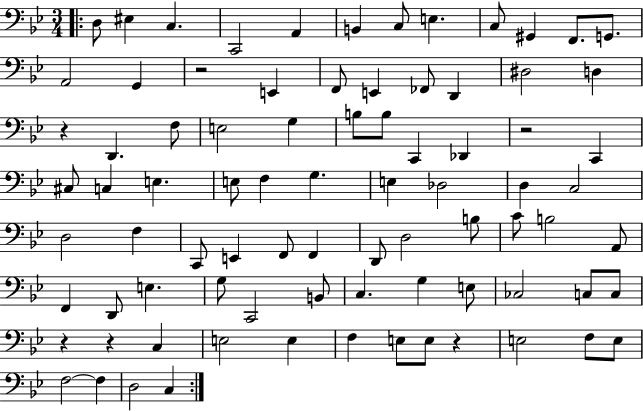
{
  \clef bass
  \numericTimeSignature
  \time 3/4
  \key bes \major
  \repeat volta 2 { \bar ".|:" d8 eis4 c4. | c,2 a,4 | b,4 c8 e4. | c8 gis,4 f,8. g,8. | \break a,2 g,4 | r2 e,4 | f,8 e,4 fes,8 d,4 | dis2 d4 | \break r4 d,4. f8 | e2 g4 | b8 b8 c,4 des,4 | r2 c,4 | \break cis8 c4 e4. | e8 f4 g4. | e4 des2 | d4 c2 | \break d2 f4 | c,8 e,4 f,8 f,4 | d,8 d2 b8 | c'8 b2 a,8 | \break f,4 d,8 e4. | g8 c,2 b,8 | c4. g4 e8 | ces2 c8 c8 | \break r4 r4 c4 | e2 e4 | f4 e8 e8 r4 | e2 f8 e8 | \break f2~ f4 | d2 c4 | }
}